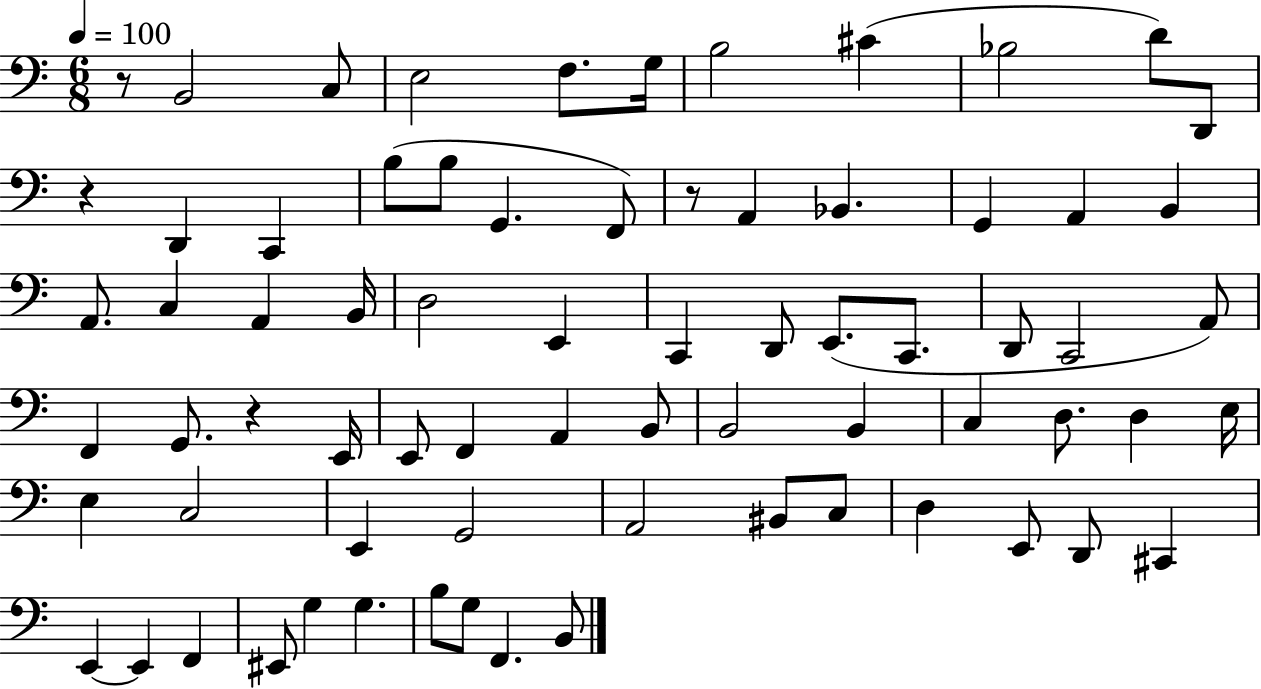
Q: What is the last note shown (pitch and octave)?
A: B2